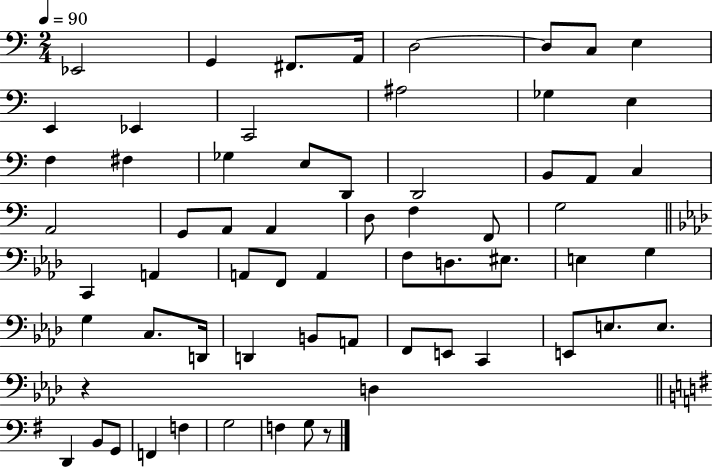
X:1
T:
M:2/4
L:1/8
Q:1/4=90
K:C clef=bass
_E,,4 | G,,2 ^F,,3/2 A,,/2 | D,4- | D, C, E,2 |
E,,2 _E,,2 | C,,4 | ^A,4 | _G,2 E,2 |
F,2 ^F,2 | _G,2 E, D,, | D,,4 | B,, A,, C,2 |
A,,4 | G,, A,, A,,2 | D, F,2 F,, | G,4 ||
K:Ab clef=bass
C,,2 =A,,2 | =A,, F,, =A,,2 | F, =D,3/2 ^E,3/2 | =E,2 G,2 |
G,2 C,3/2 =D,,/2 | =D,,2 =B,, =A,, | F,, =E,, C,,2 | =E,, =E,3/2 =E,3/2 |
z2 =D,2 ||
K:G clef=bass
D,,2 B,, G,, | =F,,2 =F,2 | G,4 | =F,2 G, z |]